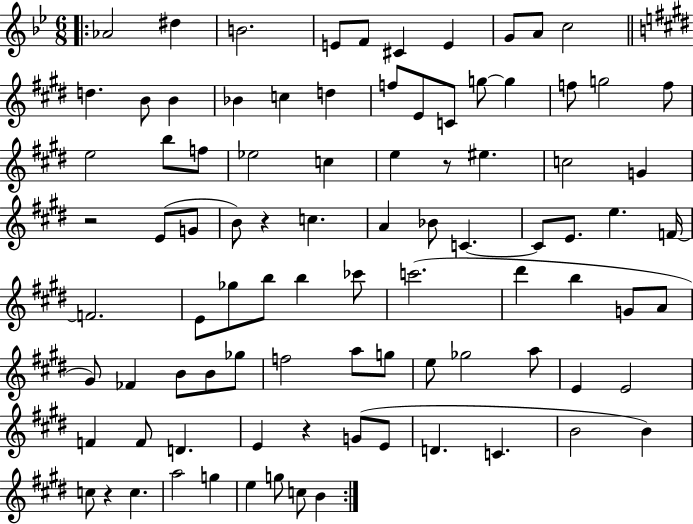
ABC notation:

X:1
T:
M:6/8
L:1/8
K:Bb
|: _A4 ^d2 | =B6 | =E F ^C2 =E2 | G A c4 ||
K:E
=d3 B B2 | _B2 =c2 =d2 | =f E =C =g- =g2 | =f =g4 =f |
e4 b =f | _e4 =c2 | e2 z ^e3 | =c4 =G2 |
z4 (E =G | B) z2 =c3 | A2 _B =C3- | =C E3/2 e3 =F/2- |
=F6 | E _g b b2 _c' | (=c'6 | d'2 b2 =G A |
G) _F2 B B _g | =f4 a =g | e _g4 a | E2 E4 |
=F2 =F =D3 | E2 z2 (=G E | =D3 =C3 | B4 B2) |
=c z2 =c3 | a4 =g2 | e2 =g =c B2 :|